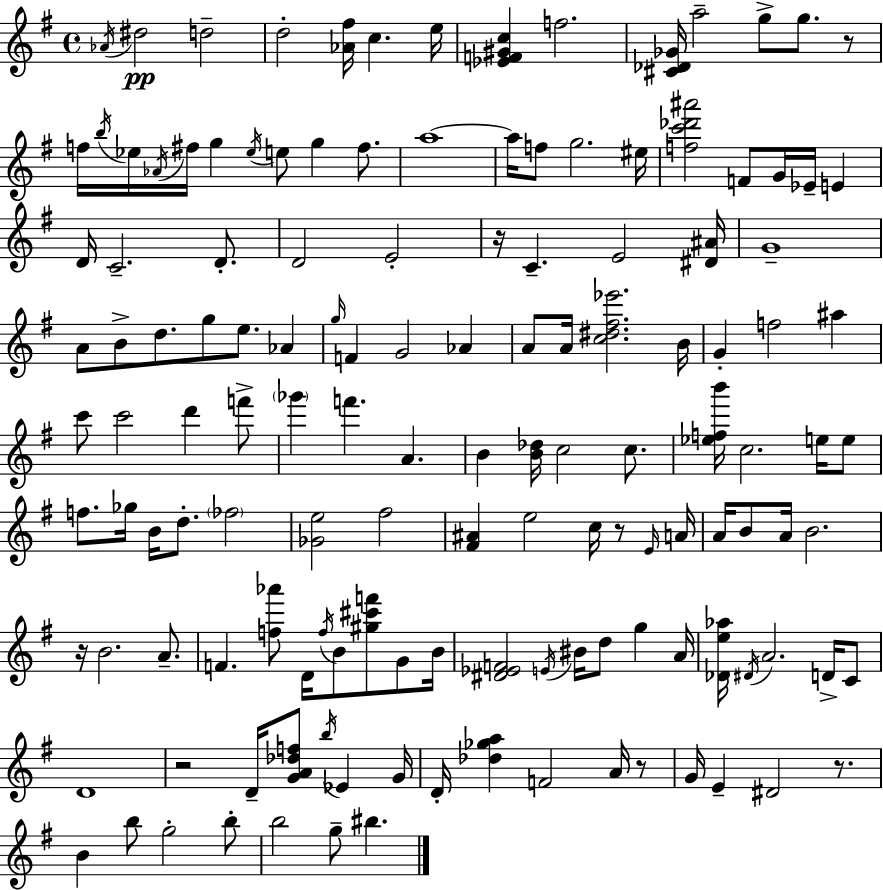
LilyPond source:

{
  \clef treble
  \time 4/4
  \defaultTimeSignature
  \key g \major
  \acciaccatura { aes'16 }\pp dis''2 d''2-- | d''2-. <aes' fis''>16 c''4. e''16 | <ees' f' gis' c''>4 f''2. | <cis' des' ges'>16 a''2-- g''8-> g''8. r8 | \break f''16 \acciaccatura { b''16 } ees''16 \acciaccatura { aes'16 } fis''16 g''4 \acciaccatura { ees''16 } e''8 g''4 fis''8. | a''1~ | a''16 f''8 g''2. eis''16 | <f'' c''' des''' ais'''>2 f'8 g'16 ees'16-- e'4 | \break d'16 c'2.-- d'8.-. | d'2 e'2-. | r16 c'4.-- e'2 <dis' ais'>16 | g'1-- | \break a'8 b'8-> d''8. g''8 e''8. aes'4 | \grace { g''16 } f'4 g'2 aes'4 | a'8 a'16 <c'' dis'' fis'' ees'''>2. b'16 | g'4-. f''2 ais''4 | \break c'''8 c'''2 d'''4 f'''8-> | \parenthesize ges'''4 f'''4. a'4. | b'4 <b' des''>16 c''2 c''8. | <ees'' f'' b'''>16 c''2. e''16 e''8 | \break f''8. ges''16 b'16 d''8.-. \parenthesize fes''2 | <ges' e''>2 fis''2 | <fis' ais'>4 e''2 c''16 r8 \grace { e'16 } a'16 | a'16 b'8 a'16 b'2. | \break r16 b'2. a'8.-- | f'4. <f'' aes'''>8 d'16 \acciaccatura { f''16 } b'8 <gis'' cis''' f'''>8 g'8 b'16 | <dis' ees' f'>2 \acciaccatura { e'16 } bis'16 d''8 g''4 a'16 | <des' e'' aes''>16 \acciaccatura { dis'16 } a'2. d'16-> c'8 | \break d'1 | r2 d'16-- <g' a' des'' f''>8 \acciaccatura { b''16 } ees'4 g'16 | d'16-. <des'' ges'' a''>4 f'2 a'16 r8 | g'16 e'4-- dis'2 r8. | \break b'4 b''8 g''2-. b''8-. | b''2 g''8-- bis''4. | \bar "|."
}